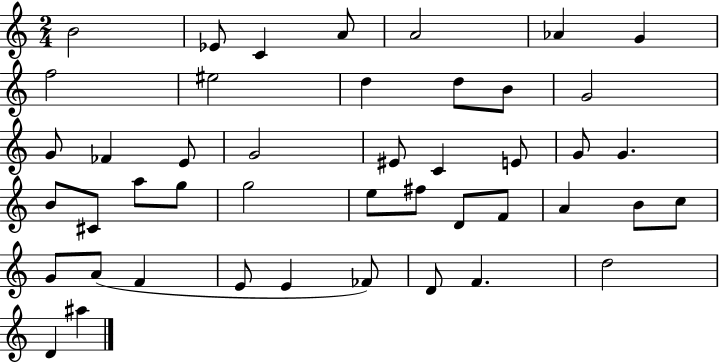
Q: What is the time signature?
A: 2/4